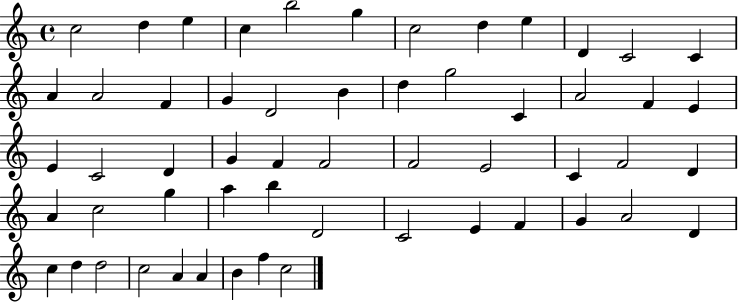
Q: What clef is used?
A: treble